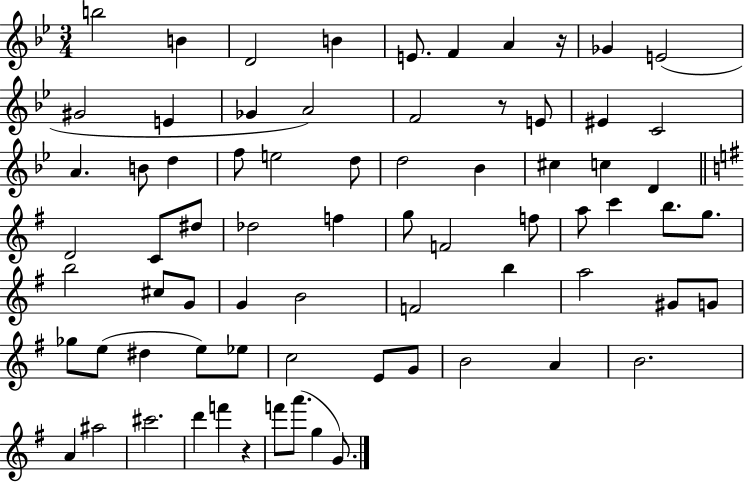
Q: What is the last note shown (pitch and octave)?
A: G4